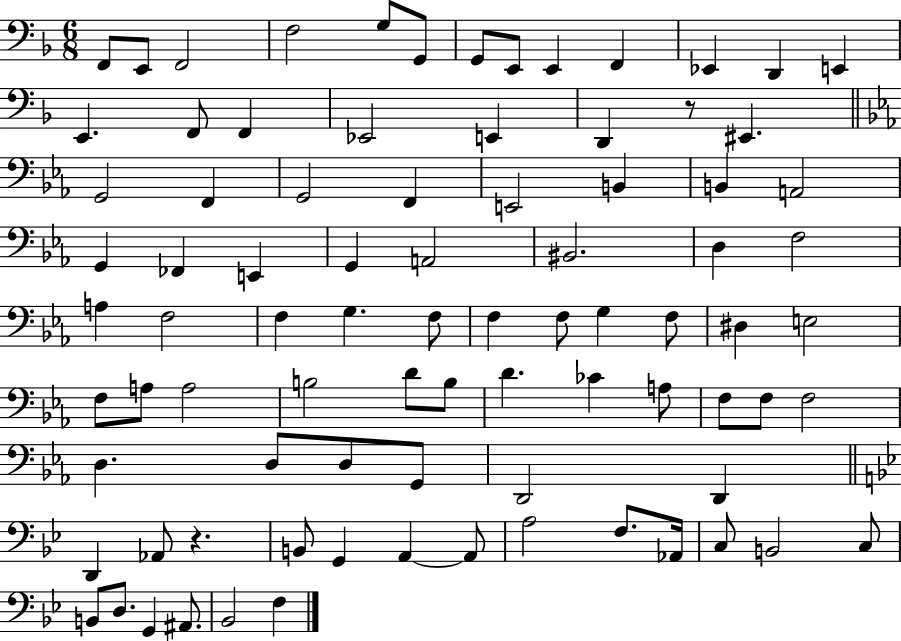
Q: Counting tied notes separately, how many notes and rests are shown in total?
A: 85